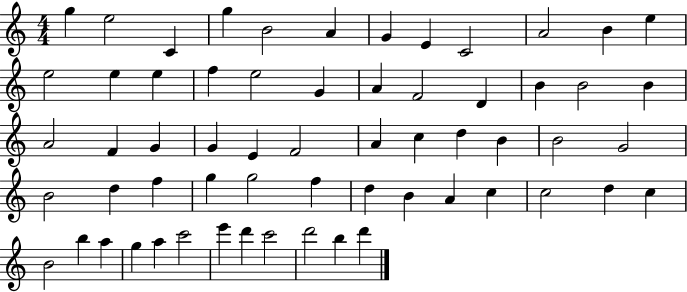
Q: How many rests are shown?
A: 0